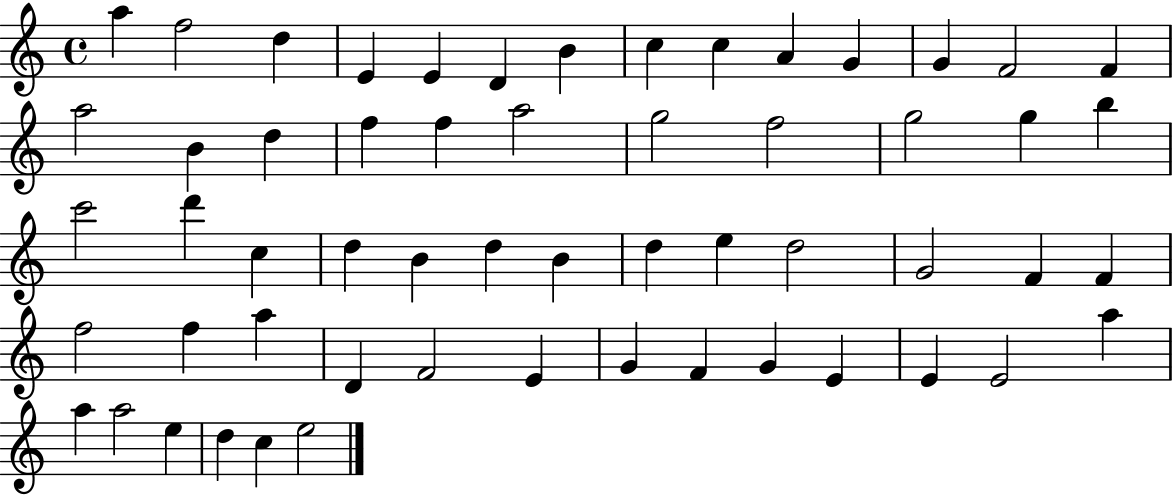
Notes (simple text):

A5/q F5/h D5/q E4/q E4/q D4/q B4/q C5/q C5/q A4/q G4/q G4/q F4/h F4/q A5/h B4/q D5/q F5/q F5/q A5/h G5/h F5/h G5/h G5/q B5/q C6/h D6/q C5/q D5/q B4/q D5/q B4/q D5/q E5/q D5/h G4/h F4/q F4/q F5/h F5/q A5/q D4/q F4/h E4/q G4/q F4/q G4/q E4/q E4/q E4/h A5/q A5/q A5/h E5/q D5/q C5/q E5/h